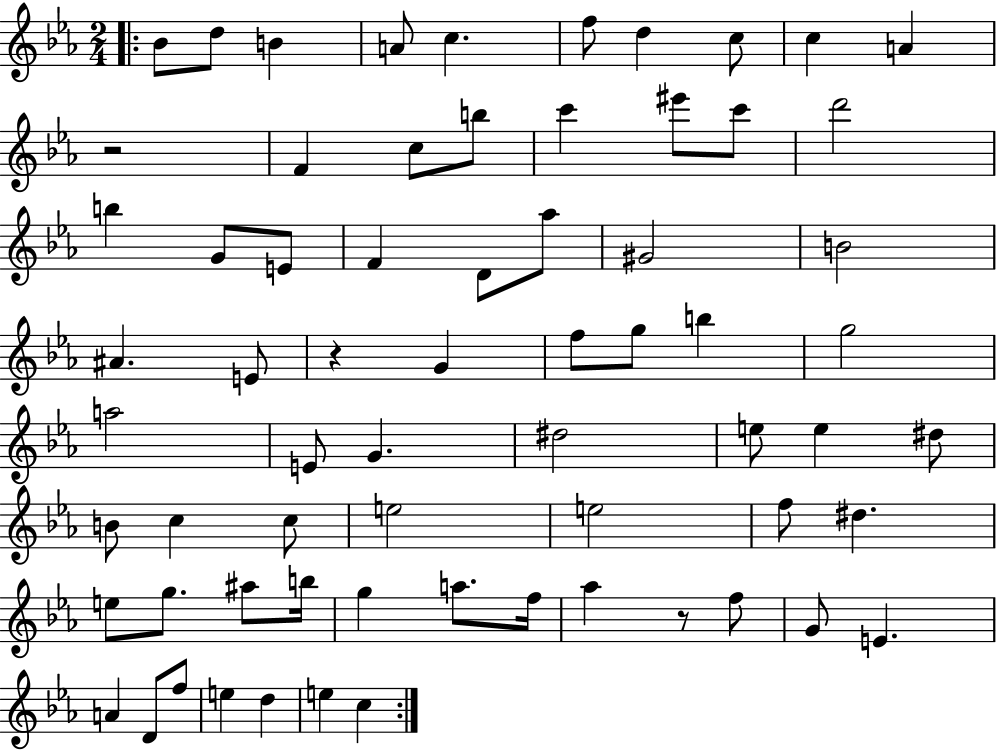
{
  \clef treble
  \numericTimeSignature
  \time 2/4
  \key ees \major
  \repeat volta 2 { \bar ".|:" bes'8 d''8 b'4 | a'8 c''4. | f''8 d''4 c''8 | c''4 a'4 | \break r2 | f'4 c''8 b''8 | c'''4 eis'''8 c'''8 | d'''2 | \break b''4 g'8 e'8 | f'4 d'8 aes''8 | gis'2 | b'2 | \break ais'4. e'8 | r4 g'4 | f''8 g''8 b''4 | g''2 | \break a''2 | e'8 g'4. | dis''2 | e''8 e''4 dis''8 | \break b'8 c''4 c''8 | e''2 | e''2 | f''8 dis''4. | \break e''8 g''8. ais''8 b''16 | g''4 a''8. f''16 | aes''4 r8 f''8 | g'8 e'4. | \break a'4 d'8 f''8 | e''4 d''4 | e''4 c''4 | }
}